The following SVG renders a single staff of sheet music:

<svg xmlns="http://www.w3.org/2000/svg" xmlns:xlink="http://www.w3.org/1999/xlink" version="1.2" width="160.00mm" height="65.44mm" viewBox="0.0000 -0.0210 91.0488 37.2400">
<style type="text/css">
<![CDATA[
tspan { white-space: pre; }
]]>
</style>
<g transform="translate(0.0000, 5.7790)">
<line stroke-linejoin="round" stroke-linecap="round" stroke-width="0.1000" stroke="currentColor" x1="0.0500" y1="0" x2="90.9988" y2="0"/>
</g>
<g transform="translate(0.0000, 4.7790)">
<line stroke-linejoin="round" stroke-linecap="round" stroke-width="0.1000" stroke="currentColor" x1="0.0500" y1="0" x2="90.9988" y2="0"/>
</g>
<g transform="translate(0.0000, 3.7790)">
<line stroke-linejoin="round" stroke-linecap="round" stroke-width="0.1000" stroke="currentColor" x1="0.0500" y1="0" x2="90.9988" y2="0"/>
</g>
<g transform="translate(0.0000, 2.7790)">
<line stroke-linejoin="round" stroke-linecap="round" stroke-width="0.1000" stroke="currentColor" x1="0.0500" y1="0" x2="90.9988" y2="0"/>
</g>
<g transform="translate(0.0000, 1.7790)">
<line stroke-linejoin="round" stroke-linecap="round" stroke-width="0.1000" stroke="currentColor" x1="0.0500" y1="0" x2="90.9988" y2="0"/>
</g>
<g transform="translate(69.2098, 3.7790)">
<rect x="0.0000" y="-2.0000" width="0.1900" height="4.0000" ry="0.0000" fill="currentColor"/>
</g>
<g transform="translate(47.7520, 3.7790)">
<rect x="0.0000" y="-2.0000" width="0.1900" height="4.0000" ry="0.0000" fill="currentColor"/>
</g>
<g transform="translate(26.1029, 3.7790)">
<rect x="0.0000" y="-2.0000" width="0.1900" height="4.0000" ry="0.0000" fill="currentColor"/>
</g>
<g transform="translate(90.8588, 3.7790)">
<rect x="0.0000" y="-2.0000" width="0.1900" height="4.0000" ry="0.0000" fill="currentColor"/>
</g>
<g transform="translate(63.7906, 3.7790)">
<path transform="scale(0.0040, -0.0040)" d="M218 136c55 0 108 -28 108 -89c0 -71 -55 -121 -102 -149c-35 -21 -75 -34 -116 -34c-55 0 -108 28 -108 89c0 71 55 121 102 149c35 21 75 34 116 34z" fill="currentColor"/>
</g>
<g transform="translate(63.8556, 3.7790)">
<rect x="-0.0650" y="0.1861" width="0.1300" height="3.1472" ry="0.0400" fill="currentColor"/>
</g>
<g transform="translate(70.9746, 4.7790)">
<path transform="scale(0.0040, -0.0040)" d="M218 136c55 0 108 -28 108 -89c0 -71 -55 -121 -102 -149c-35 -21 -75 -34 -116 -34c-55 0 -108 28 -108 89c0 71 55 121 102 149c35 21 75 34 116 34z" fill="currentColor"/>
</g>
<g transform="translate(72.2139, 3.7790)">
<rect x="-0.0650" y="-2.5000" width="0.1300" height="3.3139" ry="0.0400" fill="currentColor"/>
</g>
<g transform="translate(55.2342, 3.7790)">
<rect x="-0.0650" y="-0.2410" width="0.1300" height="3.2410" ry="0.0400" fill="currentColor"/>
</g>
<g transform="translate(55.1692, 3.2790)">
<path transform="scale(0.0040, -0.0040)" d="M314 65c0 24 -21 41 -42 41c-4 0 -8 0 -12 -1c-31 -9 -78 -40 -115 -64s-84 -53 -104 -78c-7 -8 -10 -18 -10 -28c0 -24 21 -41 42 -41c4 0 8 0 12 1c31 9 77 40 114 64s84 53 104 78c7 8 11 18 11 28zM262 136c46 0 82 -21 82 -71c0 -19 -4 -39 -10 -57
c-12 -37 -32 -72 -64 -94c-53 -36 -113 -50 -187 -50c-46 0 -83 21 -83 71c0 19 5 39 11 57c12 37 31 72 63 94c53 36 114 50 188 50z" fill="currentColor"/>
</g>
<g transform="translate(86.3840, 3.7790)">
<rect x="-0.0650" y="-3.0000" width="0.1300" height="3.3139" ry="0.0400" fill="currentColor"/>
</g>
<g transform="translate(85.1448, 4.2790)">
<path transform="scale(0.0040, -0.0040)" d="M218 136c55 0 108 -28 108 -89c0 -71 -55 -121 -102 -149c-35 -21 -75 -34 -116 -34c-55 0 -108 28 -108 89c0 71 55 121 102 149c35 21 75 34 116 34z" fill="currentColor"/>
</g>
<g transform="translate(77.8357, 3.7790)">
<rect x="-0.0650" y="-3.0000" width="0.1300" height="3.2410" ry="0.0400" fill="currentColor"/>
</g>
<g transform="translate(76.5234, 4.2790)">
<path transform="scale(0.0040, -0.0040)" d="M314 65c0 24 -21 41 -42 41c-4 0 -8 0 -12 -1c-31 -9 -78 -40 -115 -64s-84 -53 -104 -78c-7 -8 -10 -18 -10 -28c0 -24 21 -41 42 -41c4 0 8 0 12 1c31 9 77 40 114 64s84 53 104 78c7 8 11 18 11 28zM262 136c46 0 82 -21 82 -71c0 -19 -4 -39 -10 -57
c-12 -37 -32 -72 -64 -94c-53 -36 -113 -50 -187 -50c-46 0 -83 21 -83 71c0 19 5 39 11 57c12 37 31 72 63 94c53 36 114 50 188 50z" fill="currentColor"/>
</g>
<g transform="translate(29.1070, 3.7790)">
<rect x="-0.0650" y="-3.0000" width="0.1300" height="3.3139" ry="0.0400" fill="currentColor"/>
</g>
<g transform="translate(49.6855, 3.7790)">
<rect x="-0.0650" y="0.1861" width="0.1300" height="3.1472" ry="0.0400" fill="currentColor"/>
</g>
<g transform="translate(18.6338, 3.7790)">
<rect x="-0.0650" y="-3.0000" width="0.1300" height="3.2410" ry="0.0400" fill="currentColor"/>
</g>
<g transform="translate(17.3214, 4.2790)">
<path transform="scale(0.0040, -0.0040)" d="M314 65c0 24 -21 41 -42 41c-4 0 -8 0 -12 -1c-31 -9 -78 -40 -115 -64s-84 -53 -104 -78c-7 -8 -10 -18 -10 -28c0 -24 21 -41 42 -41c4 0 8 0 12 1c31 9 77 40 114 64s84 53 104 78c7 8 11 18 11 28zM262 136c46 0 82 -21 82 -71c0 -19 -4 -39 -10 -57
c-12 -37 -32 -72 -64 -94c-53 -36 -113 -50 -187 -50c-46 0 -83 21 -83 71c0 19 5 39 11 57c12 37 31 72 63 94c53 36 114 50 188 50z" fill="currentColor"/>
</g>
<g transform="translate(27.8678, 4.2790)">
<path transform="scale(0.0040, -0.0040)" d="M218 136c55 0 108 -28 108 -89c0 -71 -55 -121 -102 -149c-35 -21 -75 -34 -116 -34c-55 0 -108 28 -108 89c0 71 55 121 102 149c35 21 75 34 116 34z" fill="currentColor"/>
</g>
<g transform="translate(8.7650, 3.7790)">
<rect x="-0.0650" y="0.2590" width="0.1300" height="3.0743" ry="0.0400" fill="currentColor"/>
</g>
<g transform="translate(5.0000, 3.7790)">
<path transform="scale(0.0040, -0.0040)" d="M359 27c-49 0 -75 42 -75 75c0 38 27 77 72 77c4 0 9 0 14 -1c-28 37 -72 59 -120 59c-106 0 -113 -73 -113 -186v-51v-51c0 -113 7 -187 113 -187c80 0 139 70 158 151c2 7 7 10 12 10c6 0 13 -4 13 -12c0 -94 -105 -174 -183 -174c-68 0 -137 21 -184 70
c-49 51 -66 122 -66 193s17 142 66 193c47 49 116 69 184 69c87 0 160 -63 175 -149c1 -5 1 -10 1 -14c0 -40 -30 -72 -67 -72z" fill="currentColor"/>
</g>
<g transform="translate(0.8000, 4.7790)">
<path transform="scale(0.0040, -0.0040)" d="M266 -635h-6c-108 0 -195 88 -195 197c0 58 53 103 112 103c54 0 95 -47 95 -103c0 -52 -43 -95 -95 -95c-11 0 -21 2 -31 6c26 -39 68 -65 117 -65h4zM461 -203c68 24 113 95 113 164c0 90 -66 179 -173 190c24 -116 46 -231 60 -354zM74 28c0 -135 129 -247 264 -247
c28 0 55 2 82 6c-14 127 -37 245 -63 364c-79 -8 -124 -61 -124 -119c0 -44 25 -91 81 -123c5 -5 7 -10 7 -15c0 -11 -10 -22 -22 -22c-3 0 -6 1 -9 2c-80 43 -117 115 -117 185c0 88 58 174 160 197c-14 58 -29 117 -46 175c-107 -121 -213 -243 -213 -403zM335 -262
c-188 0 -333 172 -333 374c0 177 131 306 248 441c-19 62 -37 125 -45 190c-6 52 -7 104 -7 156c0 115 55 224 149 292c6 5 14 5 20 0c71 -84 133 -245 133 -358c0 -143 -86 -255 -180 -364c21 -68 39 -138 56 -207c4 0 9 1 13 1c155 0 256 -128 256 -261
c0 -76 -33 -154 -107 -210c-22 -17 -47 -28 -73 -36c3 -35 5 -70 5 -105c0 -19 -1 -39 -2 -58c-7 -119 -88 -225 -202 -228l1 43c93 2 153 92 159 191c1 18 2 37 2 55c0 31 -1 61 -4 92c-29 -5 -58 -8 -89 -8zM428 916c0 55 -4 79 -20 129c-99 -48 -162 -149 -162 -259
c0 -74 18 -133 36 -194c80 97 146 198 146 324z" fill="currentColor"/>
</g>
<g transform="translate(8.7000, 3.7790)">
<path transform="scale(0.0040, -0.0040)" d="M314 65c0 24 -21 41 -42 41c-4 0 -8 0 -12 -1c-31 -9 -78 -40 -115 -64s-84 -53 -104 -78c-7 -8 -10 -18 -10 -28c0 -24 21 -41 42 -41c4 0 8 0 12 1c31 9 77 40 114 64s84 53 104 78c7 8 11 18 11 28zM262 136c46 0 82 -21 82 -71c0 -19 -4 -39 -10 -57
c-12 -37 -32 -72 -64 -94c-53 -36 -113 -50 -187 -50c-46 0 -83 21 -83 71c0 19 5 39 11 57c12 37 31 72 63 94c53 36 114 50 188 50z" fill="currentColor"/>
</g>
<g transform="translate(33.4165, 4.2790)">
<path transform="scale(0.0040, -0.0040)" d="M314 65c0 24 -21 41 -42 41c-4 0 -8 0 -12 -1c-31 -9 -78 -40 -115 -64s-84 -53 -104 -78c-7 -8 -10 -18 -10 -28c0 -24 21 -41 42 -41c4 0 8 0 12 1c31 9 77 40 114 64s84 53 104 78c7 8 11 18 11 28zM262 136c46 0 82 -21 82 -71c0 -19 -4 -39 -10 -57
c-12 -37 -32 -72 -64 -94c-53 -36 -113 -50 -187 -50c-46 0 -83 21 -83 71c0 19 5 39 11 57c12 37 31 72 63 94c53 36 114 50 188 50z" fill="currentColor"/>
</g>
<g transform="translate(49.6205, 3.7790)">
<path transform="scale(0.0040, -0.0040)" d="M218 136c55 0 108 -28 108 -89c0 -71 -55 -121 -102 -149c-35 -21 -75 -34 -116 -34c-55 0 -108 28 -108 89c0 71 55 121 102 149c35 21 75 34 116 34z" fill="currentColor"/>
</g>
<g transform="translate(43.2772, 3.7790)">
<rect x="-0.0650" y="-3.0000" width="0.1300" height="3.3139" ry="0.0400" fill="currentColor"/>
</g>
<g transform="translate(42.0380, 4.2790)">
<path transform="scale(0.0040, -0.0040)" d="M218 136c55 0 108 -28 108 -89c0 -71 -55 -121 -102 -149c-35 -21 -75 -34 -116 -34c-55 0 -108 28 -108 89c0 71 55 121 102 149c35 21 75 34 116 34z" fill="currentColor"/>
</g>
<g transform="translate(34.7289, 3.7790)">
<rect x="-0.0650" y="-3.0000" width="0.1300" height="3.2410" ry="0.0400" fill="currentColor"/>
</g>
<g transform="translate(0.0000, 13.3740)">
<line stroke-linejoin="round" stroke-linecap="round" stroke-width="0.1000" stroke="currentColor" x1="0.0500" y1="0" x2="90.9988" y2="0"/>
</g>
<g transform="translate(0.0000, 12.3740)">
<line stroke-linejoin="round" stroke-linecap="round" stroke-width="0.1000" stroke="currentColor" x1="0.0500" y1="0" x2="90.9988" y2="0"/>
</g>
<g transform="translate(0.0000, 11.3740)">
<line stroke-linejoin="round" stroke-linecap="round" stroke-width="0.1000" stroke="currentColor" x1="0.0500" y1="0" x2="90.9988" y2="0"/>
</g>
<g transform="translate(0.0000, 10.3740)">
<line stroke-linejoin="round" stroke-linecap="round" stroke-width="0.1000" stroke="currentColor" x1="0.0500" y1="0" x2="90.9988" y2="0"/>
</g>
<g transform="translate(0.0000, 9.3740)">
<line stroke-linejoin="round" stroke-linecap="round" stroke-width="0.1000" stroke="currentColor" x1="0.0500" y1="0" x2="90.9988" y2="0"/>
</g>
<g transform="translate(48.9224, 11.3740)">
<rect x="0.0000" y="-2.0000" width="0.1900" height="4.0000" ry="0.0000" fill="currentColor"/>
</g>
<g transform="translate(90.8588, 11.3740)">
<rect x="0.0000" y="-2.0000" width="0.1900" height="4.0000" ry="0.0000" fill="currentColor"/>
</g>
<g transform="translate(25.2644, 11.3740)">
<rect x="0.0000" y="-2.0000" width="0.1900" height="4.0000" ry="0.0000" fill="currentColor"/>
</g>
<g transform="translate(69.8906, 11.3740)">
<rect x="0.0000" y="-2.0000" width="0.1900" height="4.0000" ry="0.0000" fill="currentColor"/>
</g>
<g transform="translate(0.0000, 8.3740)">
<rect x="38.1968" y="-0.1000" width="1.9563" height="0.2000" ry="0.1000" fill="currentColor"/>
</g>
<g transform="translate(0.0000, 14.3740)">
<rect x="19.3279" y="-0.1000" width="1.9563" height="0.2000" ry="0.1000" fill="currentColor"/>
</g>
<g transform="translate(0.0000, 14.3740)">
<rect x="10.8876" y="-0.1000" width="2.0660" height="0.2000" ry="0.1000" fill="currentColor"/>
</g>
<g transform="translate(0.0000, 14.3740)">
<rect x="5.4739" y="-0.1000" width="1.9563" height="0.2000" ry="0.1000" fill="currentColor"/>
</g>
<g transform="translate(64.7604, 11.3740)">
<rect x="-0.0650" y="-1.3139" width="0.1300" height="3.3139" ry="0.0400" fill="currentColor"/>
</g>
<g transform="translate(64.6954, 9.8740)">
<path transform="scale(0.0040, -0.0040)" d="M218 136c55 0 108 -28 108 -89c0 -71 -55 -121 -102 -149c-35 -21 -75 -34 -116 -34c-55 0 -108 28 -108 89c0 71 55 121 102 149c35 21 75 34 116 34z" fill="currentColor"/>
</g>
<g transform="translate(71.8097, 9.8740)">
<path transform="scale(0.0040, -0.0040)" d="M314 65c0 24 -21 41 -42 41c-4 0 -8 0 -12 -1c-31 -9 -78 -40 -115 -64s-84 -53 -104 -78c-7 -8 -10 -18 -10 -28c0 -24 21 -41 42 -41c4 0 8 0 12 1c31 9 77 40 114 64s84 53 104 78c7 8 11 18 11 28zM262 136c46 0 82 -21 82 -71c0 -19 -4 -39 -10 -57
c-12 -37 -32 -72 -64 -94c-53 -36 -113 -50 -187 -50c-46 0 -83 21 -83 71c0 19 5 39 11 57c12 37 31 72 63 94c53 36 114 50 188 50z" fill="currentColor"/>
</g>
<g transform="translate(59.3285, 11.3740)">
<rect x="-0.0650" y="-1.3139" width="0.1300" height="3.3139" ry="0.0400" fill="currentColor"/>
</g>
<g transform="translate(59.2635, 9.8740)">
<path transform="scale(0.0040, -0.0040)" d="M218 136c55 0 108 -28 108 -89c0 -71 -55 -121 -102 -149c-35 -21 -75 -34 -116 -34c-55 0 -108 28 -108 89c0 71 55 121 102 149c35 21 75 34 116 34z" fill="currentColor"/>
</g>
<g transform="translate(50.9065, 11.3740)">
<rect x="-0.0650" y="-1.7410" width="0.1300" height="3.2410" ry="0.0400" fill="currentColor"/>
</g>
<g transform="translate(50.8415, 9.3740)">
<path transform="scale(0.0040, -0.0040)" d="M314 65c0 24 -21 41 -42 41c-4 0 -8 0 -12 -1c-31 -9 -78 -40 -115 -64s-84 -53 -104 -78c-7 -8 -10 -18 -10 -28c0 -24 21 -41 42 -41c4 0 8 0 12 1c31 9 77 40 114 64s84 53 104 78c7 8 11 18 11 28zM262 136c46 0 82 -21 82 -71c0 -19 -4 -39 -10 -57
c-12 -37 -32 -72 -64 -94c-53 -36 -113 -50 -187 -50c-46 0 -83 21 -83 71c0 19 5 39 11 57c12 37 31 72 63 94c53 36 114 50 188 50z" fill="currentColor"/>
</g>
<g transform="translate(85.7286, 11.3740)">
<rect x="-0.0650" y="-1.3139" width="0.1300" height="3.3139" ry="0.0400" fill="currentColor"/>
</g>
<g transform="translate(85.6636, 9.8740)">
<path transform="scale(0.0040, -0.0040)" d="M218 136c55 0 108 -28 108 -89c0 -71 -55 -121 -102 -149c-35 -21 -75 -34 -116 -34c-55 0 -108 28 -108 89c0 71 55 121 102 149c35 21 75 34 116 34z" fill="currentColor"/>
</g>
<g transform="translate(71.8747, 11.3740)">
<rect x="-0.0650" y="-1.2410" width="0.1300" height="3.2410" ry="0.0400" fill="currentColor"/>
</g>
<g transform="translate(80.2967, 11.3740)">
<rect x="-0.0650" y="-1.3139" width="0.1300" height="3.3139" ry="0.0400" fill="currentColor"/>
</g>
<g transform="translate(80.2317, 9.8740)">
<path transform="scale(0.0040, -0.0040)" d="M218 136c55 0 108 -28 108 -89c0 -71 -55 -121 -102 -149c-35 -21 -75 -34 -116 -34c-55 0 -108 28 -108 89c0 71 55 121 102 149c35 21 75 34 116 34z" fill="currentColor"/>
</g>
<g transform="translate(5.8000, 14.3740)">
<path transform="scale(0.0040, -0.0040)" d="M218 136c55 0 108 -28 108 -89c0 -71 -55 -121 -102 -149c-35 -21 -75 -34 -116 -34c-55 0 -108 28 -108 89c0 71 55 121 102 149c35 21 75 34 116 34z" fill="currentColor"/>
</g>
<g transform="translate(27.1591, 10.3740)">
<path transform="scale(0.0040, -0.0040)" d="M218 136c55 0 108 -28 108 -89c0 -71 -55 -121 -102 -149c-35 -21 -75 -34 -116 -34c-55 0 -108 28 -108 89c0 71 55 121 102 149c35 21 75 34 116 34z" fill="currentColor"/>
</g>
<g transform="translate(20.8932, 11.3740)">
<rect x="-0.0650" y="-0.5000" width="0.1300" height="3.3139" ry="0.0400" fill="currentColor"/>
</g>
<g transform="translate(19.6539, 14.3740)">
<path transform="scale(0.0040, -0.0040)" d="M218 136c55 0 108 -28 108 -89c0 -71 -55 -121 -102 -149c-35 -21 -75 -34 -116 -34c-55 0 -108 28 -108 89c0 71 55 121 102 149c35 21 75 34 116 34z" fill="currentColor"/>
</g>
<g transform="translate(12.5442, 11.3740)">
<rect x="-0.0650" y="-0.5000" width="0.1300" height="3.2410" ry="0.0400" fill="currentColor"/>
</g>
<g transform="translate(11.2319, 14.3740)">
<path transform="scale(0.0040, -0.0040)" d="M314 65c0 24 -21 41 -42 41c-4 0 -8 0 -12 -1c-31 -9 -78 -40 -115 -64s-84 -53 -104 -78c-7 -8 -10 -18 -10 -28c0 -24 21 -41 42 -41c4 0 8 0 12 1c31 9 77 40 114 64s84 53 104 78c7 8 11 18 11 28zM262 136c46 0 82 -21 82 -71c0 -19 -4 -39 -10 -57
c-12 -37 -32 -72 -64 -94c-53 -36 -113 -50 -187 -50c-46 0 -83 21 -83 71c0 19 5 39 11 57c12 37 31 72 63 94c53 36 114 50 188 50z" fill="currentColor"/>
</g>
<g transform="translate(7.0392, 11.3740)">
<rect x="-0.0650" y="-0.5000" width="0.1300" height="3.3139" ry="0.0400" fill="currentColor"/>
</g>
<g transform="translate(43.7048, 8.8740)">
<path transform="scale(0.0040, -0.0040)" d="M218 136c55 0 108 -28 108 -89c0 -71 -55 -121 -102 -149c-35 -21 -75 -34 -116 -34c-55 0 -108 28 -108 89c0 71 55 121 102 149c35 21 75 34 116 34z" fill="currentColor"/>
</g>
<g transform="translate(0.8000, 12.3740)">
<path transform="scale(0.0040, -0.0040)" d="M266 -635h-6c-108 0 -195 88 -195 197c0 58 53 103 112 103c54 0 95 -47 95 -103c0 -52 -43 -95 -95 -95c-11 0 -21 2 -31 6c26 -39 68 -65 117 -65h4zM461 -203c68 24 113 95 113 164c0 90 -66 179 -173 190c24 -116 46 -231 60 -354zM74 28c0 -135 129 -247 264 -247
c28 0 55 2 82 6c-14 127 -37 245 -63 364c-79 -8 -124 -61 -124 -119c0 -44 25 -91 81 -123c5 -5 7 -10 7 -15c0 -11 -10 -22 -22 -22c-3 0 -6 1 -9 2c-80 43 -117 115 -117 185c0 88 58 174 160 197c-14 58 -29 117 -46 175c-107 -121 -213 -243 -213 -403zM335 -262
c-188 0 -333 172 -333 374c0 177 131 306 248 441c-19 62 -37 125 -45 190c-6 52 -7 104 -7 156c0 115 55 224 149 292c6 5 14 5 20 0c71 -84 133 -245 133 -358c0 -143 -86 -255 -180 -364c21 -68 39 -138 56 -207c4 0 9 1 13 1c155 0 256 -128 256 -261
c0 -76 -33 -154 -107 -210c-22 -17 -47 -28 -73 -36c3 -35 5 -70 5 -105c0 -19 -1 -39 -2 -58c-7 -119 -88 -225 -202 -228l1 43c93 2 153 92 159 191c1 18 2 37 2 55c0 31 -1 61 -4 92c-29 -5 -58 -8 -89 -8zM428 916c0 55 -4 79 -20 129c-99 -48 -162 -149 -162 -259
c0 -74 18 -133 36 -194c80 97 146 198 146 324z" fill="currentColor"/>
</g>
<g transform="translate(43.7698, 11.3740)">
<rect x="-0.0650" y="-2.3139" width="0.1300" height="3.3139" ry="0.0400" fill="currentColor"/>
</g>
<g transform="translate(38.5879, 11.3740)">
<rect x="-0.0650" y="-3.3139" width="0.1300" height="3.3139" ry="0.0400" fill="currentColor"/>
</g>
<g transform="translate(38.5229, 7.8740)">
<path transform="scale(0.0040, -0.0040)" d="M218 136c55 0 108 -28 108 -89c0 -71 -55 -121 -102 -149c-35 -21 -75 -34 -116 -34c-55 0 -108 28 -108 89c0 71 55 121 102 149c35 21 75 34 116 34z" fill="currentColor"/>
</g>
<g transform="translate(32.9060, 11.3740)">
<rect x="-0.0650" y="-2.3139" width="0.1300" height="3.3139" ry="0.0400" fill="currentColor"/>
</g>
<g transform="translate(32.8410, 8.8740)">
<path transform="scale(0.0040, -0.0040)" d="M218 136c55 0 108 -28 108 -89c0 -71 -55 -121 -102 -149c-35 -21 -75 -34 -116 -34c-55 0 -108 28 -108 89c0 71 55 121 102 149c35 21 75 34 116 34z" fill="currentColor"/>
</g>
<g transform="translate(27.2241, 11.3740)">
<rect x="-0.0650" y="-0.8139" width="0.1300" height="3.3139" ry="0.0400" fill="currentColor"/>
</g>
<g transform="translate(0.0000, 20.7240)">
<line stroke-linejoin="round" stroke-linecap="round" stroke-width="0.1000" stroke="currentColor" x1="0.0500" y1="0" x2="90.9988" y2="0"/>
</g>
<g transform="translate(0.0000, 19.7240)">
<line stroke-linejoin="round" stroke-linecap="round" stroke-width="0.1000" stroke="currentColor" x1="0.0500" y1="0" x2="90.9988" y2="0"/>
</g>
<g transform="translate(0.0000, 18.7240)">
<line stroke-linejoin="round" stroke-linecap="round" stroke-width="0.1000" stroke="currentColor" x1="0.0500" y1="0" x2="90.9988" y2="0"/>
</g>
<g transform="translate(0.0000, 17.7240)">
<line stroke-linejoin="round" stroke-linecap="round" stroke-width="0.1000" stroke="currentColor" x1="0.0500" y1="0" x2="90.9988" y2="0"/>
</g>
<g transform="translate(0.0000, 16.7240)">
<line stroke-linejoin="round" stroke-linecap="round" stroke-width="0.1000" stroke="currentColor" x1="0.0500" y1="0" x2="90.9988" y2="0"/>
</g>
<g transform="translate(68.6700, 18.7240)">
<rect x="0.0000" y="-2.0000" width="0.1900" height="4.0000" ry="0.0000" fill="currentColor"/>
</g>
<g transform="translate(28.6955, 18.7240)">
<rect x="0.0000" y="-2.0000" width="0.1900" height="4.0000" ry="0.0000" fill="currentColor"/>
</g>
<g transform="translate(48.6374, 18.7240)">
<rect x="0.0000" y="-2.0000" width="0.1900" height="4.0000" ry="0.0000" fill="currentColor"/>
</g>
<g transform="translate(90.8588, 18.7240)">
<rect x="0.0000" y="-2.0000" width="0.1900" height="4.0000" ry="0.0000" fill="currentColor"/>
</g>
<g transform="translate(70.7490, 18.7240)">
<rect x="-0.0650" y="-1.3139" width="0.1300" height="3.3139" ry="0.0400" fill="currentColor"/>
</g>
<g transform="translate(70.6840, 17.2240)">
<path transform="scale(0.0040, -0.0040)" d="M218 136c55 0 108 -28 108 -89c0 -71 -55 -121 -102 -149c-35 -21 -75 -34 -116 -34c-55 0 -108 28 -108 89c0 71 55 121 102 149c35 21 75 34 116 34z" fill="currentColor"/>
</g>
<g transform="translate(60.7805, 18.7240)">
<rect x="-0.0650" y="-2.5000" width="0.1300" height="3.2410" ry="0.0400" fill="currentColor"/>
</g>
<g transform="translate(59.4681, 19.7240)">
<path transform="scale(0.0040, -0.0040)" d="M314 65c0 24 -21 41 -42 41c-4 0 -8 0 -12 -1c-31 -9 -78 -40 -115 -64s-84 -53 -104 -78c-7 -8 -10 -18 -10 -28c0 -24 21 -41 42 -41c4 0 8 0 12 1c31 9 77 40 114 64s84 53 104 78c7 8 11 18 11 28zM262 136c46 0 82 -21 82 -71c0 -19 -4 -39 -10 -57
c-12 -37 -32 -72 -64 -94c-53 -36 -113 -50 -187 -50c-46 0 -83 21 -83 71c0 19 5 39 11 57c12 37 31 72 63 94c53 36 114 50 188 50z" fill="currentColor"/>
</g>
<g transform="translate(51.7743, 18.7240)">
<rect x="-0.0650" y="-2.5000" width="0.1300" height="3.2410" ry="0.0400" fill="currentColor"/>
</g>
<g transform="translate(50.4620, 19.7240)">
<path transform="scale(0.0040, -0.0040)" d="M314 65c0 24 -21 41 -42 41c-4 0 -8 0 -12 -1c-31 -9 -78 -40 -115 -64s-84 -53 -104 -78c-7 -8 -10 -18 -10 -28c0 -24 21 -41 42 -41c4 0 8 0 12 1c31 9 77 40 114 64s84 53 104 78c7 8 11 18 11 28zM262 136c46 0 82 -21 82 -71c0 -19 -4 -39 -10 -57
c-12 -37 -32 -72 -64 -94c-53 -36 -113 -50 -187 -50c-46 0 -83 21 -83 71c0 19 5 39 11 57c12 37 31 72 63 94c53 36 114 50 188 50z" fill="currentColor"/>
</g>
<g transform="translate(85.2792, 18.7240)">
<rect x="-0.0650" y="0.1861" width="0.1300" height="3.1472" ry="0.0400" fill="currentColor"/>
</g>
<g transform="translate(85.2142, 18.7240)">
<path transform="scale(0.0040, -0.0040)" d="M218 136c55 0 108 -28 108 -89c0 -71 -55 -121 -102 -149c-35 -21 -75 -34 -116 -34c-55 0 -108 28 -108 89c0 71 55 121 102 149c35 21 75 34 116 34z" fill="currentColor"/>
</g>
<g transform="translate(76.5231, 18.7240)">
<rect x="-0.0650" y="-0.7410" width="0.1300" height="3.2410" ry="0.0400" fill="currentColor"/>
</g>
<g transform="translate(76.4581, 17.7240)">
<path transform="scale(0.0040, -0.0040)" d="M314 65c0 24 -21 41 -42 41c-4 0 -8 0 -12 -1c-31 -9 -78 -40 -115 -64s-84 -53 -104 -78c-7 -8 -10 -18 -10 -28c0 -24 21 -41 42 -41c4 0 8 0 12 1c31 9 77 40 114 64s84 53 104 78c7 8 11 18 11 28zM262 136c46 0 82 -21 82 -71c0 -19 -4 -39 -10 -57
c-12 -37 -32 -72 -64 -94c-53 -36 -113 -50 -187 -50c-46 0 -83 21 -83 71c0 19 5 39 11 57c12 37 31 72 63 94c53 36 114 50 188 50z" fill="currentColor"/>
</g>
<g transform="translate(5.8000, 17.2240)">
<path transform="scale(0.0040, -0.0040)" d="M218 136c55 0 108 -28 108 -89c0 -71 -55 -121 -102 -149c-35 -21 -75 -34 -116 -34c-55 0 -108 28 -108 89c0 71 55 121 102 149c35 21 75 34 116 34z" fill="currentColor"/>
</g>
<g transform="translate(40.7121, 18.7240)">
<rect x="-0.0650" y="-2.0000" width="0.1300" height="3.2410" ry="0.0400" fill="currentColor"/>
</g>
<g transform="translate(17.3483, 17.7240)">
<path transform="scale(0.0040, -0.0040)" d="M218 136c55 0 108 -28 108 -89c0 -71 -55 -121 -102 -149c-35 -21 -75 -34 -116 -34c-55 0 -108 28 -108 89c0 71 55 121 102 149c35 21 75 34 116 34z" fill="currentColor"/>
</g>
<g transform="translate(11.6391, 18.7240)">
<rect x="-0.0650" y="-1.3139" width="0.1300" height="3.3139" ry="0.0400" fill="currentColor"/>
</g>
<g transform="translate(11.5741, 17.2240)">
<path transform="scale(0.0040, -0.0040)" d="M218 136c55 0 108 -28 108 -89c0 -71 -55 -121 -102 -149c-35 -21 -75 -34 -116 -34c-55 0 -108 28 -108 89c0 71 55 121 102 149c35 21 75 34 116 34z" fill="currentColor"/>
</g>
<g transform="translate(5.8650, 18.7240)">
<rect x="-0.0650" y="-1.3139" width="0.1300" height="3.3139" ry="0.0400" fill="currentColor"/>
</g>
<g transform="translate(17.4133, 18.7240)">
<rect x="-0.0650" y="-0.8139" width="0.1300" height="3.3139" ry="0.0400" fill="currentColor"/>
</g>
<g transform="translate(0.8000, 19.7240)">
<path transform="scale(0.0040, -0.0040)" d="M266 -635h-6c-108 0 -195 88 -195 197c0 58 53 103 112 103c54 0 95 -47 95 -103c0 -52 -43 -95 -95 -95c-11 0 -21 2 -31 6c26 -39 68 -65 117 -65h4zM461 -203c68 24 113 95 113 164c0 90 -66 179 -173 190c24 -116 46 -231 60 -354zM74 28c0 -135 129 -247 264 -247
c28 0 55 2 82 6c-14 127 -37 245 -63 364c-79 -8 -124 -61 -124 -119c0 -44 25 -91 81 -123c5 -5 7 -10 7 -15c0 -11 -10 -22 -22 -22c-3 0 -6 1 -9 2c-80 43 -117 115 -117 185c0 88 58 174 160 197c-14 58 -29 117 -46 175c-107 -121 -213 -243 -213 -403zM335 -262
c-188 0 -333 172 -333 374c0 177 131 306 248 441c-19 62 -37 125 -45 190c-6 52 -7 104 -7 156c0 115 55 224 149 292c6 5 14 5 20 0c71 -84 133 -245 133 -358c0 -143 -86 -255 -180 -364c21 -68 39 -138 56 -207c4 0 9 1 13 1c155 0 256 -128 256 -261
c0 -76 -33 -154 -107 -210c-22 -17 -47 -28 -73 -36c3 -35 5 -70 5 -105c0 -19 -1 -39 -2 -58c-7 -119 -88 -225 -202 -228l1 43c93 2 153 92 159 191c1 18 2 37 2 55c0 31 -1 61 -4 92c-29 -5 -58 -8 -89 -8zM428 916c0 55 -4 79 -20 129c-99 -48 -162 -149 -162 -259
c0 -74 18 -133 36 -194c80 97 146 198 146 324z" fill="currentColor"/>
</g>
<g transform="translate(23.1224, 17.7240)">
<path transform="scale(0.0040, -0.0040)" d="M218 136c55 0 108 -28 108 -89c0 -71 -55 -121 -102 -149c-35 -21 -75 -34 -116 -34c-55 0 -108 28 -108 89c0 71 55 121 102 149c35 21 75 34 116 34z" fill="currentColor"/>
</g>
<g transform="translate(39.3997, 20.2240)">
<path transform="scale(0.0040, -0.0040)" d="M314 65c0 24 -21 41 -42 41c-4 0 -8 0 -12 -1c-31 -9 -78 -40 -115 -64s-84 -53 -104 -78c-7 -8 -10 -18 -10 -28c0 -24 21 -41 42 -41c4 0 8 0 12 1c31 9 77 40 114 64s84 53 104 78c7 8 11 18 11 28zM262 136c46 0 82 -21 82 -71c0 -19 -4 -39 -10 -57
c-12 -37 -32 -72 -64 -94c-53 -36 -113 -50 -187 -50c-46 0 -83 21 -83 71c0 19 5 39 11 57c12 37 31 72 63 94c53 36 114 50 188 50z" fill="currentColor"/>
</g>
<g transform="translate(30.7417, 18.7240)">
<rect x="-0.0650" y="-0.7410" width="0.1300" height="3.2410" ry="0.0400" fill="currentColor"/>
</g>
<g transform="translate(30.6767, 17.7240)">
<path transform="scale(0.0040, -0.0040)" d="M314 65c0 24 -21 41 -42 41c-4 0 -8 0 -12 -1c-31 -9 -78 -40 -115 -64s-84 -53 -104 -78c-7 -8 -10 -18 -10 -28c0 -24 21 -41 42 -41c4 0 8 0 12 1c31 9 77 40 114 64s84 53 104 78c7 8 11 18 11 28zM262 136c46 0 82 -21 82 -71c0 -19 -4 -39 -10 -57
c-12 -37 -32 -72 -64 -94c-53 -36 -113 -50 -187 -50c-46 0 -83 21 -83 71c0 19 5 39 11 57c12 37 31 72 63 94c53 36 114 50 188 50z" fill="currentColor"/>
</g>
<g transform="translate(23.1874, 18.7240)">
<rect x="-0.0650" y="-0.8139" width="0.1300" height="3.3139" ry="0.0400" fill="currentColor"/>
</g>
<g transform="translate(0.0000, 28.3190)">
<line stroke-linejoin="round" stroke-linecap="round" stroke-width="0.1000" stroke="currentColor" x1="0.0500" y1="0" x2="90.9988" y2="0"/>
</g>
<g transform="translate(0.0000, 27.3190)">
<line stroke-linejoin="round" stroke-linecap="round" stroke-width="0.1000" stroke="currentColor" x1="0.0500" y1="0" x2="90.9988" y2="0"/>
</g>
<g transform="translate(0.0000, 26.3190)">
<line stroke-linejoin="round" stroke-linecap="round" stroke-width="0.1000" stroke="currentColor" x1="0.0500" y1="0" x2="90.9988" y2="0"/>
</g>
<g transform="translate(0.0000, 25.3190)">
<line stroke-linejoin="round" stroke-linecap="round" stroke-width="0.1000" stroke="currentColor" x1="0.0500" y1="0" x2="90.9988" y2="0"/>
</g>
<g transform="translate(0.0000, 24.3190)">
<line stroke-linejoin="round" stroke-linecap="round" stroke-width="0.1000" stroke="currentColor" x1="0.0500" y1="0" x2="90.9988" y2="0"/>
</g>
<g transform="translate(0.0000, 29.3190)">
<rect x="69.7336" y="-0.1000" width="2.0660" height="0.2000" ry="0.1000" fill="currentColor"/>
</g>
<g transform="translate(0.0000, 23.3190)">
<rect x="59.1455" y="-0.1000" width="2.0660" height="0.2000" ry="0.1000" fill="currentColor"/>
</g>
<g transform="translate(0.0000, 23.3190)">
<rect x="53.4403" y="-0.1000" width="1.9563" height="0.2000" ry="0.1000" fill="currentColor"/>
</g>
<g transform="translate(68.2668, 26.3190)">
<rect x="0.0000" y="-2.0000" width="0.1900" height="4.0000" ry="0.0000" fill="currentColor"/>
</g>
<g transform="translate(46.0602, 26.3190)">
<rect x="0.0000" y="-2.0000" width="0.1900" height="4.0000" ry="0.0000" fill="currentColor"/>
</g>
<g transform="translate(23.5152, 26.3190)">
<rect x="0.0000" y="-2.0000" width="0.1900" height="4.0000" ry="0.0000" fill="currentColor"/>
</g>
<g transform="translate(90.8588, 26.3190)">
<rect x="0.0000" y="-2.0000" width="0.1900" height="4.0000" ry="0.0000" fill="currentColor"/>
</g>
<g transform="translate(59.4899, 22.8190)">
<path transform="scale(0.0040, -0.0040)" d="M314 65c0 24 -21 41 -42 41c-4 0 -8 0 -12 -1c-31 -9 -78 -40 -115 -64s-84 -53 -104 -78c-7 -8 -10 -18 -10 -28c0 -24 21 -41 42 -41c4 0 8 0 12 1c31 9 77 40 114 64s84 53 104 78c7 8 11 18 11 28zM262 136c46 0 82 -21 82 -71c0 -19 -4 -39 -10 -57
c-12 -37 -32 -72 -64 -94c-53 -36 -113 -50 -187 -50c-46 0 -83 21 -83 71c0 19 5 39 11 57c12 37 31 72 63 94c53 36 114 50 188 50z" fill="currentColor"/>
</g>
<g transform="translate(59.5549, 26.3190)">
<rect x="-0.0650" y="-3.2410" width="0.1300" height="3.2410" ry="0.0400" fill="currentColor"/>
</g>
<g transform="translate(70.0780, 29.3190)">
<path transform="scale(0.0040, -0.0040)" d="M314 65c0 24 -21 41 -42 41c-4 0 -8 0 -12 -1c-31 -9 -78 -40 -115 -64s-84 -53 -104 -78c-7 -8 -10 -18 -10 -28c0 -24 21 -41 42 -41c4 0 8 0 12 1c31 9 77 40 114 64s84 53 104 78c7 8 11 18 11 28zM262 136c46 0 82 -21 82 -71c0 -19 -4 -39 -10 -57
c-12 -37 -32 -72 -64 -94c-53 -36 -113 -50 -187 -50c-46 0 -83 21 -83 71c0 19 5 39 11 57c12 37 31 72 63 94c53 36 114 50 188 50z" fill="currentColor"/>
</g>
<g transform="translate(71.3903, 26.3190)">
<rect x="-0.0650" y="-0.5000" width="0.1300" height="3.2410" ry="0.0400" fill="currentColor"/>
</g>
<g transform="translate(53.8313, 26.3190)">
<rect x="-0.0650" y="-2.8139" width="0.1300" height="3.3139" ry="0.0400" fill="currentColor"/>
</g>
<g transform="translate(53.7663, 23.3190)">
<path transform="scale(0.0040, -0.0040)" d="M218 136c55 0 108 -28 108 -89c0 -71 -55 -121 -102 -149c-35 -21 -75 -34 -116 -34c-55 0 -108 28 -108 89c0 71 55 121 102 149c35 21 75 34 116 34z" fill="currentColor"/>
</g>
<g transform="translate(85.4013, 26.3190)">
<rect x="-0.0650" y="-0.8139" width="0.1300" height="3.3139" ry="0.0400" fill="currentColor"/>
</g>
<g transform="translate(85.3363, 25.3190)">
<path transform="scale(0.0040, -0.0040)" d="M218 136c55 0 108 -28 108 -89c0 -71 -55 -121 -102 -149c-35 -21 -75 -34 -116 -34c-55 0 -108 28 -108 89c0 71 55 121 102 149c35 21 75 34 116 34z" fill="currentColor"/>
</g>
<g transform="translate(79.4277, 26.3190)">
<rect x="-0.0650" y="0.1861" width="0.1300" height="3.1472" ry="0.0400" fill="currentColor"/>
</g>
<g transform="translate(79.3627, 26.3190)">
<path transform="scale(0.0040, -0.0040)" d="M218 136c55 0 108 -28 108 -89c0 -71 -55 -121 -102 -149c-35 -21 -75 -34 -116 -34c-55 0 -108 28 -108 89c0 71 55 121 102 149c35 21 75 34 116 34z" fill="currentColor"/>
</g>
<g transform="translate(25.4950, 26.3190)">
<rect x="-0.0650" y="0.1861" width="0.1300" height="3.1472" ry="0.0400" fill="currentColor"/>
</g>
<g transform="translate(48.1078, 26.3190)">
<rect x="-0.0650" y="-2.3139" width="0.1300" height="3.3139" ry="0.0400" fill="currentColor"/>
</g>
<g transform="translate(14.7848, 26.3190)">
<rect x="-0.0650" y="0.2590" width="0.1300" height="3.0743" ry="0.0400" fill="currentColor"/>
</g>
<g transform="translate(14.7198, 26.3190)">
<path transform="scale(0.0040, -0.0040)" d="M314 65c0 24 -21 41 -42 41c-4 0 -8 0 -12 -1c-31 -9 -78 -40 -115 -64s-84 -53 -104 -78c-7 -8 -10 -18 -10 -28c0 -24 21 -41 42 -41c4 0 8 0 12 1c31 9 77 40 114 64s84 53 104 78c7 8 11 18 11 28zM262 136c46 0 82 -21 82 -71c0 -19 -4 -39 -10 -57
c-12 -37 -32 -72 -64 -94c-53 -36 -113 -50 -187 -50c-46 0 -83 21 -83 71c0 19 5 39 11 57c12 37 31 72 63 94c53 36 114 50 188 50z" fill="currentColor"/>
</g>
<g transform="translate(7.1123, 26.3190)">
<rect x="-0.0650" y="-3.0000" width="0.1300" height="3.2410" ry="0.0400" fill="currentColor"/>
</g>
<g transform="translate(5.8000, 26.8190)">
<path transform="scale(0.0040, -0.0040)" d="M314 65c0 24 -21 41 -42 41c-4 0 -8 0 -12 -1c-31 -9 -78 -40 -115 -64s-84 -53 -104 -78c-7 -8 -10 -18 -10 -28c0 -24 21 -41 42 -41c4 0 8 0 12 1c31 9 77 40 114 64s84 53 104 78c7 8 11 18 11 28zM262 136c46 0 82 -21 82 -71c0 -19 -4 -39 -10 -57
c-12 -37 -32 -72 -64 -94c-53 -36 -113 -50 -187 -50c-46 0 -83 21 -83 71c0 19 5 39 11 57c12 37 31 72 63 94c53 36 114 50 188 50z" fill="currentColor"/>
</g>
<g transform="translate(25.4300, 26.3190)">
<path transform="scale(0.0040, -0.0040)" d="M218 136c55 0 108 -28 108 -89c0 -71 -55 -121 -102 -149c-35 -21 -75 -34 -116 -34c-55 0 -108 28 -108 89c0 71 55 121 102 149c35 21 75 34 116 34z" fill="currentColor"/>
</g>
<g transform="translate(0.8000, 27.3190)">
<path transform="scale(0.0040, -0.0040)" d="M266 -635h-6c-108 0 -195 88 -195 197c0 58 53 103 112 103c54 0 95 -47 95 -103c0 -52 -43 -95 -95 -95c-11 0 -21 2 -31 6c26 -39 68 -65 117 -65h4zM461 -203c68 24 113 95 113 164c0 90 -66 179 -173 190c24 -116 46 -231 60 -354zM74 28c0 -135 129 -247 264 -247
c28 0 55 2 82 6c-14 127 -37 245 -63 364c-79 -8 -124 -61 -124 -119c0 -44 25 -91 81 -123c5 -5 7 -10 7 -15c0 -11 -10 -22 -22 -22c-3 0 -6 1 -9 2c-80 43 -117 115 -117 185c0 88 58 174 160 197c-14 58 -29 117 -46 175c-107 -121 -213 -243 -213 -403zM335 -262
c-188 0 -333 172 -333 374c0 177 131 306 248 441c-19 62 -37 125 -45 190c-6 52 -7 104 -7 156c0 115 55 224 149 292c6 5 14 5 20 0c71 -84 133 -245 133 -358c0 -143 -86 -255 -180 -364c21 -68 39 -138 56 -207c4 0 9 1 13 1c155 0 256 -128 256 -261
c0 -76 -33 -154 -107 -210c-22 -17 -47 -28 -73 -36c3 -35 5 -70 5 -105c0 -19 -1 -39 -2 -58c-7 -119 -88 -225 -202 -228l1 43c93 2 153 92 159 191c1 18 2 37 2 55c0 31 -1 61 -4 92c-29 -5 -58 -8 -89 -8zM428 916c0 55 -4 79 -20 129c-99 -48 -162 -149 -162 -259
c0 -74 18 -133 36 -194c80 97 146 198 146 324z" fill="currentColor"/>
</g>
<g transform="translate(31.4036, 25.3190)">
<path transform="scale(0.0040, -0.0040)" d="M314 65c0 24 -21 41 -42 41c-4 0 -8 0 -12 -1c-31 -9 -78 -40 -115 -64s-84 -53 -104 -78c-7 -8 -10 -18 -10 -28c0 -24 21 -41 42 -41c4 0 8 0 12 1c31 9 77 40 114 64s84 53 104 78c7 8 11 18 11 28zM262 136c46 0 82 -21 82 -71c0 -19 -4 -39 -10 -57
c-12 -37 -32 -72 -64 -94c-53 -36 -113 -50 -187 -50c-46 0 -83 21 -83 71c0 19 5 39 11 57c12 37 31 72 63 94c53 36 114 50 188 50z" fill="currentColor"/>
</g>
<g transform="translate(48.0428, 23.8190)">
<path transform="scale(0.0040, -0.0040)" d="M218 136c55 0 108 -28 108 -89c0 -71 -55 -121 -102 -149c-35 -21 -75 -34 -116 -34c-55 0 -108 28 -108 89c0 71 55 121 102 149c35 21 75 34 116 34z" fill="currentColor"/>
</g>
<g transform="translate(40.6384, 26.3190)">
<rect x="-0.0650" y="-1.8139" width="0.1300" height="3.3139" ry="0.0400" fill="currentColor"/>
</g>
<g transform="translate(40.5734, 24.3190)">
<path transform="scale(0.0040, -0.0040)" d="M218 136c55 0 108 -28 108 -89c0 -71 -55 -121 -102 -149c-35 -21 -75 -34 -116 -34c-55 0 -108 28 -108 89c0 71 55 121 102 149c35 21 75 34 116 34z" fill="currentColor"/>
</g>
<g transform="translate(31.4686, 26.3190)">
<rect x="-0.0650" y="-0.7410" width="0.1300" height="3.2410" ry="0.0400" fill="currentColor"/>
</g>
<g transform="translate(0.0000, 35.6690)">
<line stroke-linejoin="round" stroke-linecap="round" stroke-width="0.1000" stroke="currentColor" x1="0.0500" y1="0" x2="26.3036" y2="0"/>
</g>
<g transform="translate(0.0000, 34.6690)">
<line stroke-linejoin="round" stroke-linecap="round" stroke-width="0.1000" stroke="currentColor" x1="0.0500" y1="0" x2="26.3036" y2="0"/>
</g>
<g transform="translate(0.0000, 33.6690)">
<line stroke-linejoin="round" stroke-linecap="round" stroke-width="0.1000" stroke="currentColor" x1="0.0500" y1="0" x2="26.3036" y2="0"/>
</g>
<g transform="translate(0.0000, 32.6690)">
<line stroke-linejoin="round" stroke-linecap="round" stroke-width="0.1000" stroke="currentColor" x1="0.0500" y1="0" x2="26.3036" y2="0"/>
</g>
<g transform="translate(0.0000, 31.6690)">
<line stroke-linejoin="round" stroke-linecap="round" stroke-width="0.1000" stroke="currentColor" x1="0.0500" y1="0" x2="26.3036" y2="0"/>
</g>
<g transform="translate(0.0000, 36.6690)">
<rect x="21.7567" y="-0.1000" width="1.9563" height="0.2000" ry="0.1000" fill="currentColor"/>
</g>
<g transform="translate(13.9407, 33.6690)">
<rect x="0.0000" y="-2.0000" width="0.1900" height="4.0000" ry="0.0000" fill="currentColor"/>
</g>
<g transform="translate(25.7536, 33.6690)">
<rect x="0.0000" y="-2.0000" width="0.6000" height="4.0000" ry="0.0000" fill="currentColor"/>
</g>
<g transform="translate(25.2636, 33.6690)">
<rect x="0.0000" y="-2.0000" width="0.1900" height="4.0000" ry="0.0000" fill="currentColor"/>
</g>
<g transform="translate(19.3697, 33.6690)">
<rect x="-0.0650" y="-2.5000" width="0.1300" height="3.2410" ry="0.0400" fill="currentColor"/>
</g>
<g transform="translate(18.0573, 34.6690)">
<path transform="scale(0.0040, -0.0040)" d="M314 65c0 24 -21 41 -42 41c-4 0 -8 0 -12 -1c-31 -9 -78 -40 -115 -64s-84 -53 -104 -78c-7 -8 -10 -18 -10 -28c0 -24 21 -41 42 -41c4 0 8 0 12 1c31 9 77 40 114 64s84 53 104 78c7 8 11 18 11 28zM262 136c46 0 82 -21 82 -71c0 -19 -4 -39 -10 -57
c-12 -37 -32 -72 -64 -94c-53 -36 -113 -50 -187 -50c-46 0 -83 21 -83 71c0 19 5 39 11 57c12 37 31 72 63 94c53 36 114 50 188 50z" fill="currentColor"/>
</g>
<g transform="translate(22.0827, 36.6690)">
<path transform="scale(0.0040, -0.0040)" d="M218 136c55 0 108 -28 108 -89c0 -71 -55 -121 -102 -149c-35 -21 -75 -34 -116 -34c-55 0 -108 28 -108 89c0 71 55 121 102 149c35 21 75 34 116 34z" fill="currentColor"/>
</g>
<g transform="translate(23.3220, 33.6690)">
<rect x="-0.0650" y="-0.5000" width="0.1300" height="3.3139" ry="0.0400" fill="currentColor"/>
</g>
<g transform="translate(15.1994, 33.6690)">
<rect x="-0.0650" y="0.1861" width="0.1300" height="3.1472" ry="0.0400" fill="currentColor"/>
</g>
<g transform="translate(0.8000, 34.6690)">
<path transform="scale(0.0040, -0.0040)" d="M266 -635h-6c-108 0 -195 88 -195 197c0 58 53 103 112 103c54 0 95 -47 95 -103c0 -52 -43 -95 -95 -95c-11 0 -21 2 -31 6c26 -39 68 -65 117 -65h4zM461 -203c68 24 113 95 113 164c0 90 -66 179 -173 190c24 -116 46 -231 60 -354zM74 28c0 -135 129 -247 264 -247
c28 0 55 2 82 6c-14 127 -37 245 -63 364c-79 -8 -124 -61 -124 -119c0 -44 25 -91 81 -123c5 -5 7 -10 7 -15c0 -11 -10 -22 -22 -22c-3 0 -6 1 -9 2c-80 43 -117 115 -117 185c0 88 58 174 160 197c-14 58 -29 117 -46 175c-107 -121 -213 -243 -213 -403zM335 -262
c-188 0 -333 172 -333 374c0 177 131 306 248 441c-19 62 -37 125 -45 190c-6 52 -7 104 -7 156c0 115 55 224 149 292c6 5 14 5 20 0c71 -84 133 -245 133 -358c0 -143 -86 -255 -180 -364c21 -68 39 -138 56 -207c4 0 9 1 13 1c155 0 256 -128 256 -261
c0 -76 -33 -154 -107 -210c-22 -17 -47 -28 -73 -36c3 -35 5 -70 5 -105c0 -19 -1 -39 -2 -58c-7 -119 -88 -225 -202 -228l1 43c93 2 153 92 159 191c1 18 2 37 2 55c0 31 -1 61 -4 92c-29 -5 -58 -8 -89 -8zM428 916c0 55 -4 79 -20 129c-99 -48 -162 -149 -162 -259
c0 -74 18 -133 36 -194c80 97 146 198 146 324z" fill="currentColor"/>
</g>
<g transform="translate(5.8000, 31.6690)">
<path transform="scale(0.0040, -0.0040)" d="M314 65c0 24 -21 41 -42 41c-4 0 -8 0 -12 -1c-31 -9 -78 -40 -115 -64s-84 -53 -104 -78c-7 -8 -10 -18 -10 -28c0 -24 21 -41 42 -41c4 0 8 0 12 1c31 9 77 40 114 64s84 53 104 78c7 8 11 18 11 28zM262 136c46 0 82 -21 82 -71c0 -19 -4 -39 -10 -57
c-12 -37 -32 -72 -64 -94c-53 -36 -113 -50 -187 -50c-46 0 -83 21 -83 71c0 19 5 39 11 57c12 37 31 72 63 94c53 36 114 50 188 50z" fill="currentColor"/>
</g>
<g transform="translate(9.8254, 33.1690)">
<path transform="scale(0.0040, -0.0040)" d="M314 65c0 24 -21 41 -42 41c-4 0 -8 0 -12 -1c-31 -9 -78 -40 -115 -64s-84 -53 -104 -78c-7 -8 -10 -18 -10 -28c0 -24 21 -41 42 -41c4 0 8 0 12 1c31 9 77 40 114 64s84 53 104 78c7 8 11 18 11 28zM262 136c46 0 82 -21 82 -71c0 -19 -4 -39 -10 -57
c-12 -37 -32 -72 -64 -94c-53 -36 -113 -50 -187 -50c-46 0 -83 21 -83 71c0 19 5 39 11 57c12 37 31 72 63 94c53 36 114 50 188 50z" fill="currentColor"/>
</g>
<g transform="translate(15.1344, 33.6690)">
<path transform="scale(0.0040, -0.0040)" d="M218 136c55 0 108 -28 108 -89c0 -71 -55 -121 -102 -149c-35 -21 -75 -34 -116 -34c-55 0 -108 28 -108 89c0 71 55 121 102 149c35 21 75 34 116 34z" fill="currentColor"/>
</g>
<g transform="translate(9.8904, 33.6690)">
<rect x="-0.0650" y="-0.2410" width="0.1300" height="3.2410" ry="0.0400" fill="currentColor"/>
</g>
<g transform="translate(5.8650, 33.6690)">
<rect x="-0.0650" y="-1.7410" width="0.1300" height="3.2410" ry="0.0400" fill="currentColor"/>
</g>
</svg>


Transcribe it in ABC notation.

X:1
T:
M:C
L:1/8
K:C
B4 A4 | A2 A4 A2 | B2 c4 B2 | G2 A4 A2 |
C2 C4 C2 | d2 g2 b2 g2 | f4 e2 e2 | e4 e2 e2 |
e2 e2 d2 d2 | d4 F4 | G4 G4 | e2 d4 B2 |
A4 B4 | B2 d4 f2 | g2 a2 b4 | C4 B2 d2 |
f4 c4 | B2 G4 C2 |]